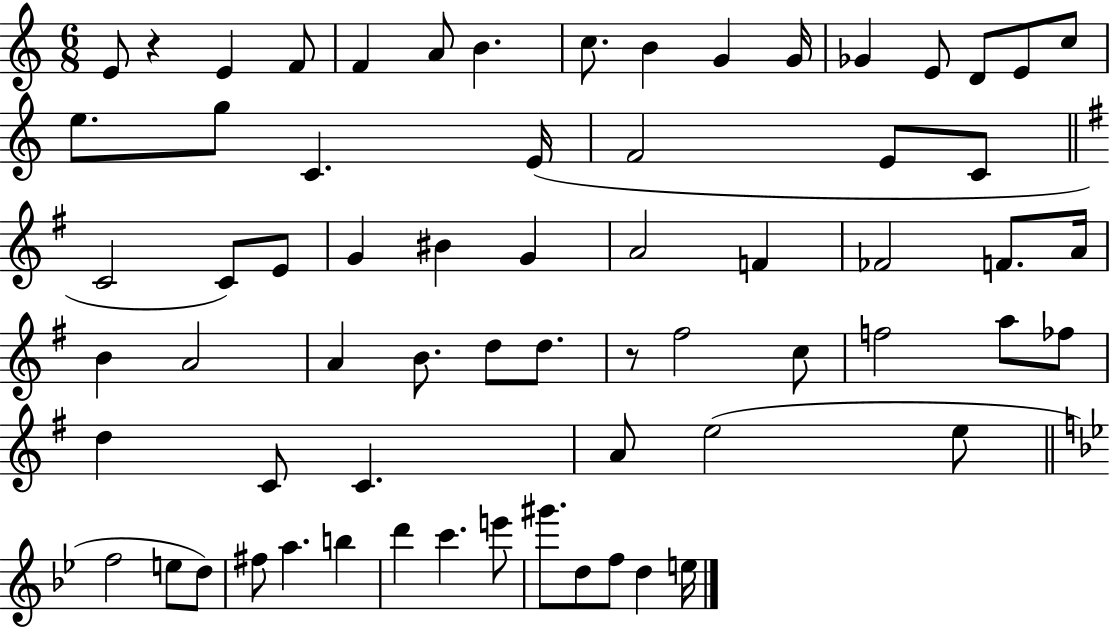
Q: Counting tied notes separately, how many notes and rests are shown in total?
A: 66